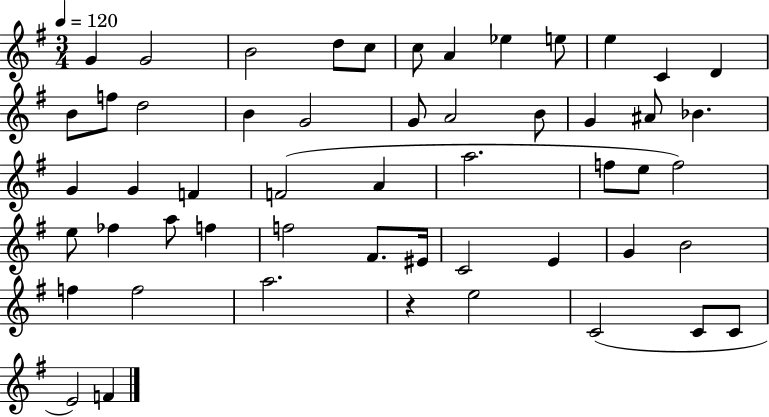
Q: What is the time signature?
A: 3/4